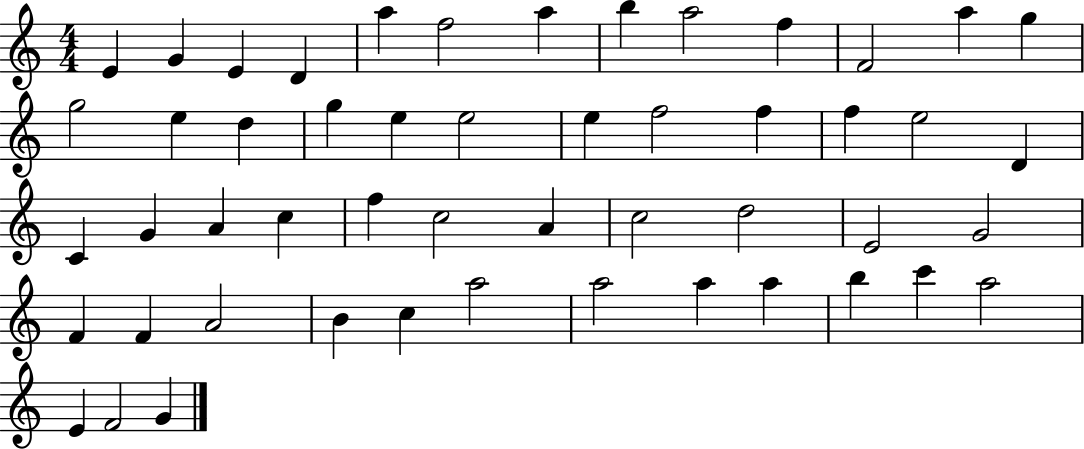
{
  \clef treble
  \numericTimeSignature
  \time 4/4
  \key c \major
  e'4 g'4 e'4 d'4 | a''4 f''2 a''4 | b''4 a''2 f''4 | f'2 a''4 g''4 | \break g''2 e''4 d''4 | g''4 e''4 e''2 | e''4 f''2 f''4 | f''4 e''2 d'4 | \break c'4 g'4 a'4 c''4 | f''4 c''2 a'4 | c''2 d''2 | e'2 g'2 | \break f'4 f'4 a'2 | b'4 c''4 a''2 | a''2 a''4 a''4 | b''4 c'''4 a''2 | \break e'4 f'2 g'4 | \bar "|."
}